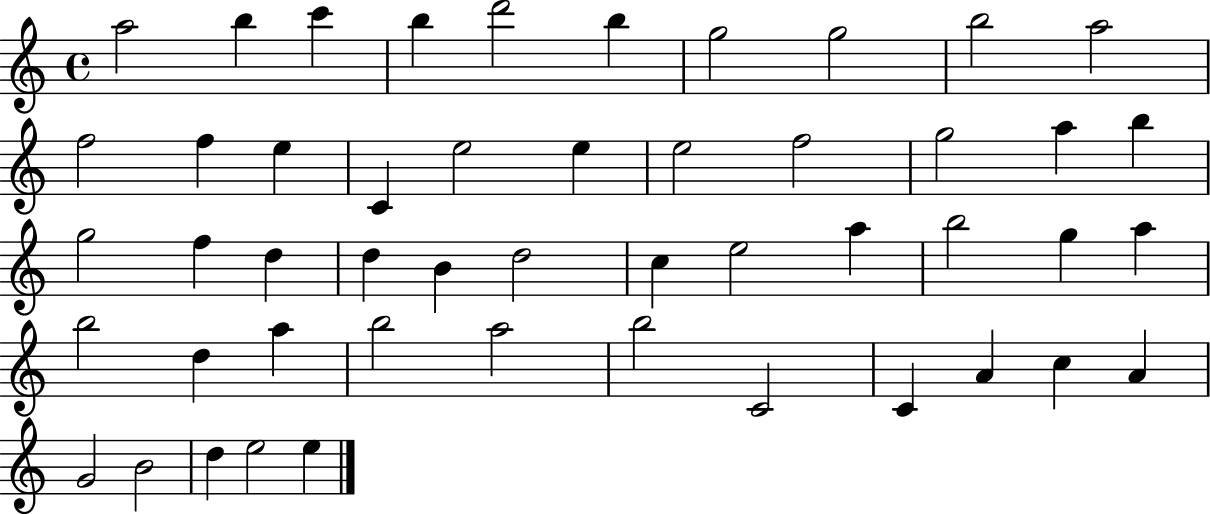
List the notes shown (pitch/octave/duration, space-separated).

A5/h B5/q C6/q B5/q D6/h B5/q G5/h G5/h B5/h A5/h F5/h F5/q E5/q C4/q E5/h E5/q E5/h F5/h G5/h A5/q B5/q G5/h F5/q D5/q D5/q B4/q D5/h C5/q E5/h A5/q B5/h G5/q A5/q B5/h D5/q A5/q B5/h A5/h B5/h C4/h C4/q A4/q C5/q A4/q G4/h B4/h D5/q E5/h E5/q